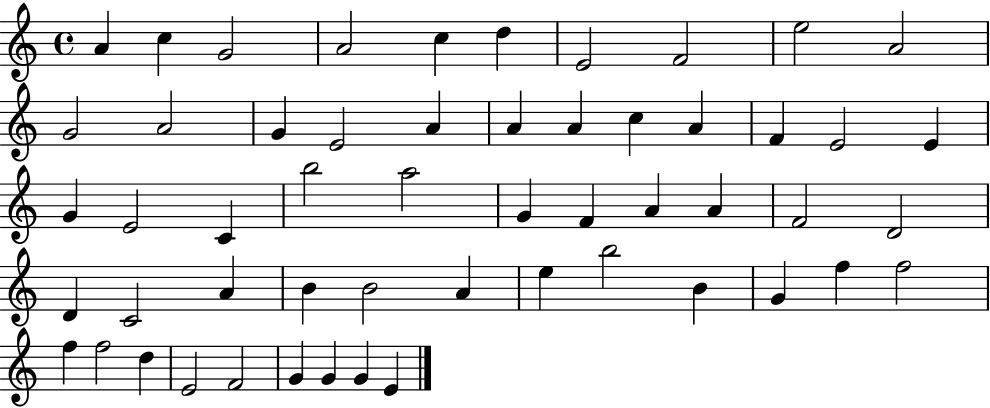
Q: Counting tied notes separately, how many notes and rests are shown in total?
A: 54